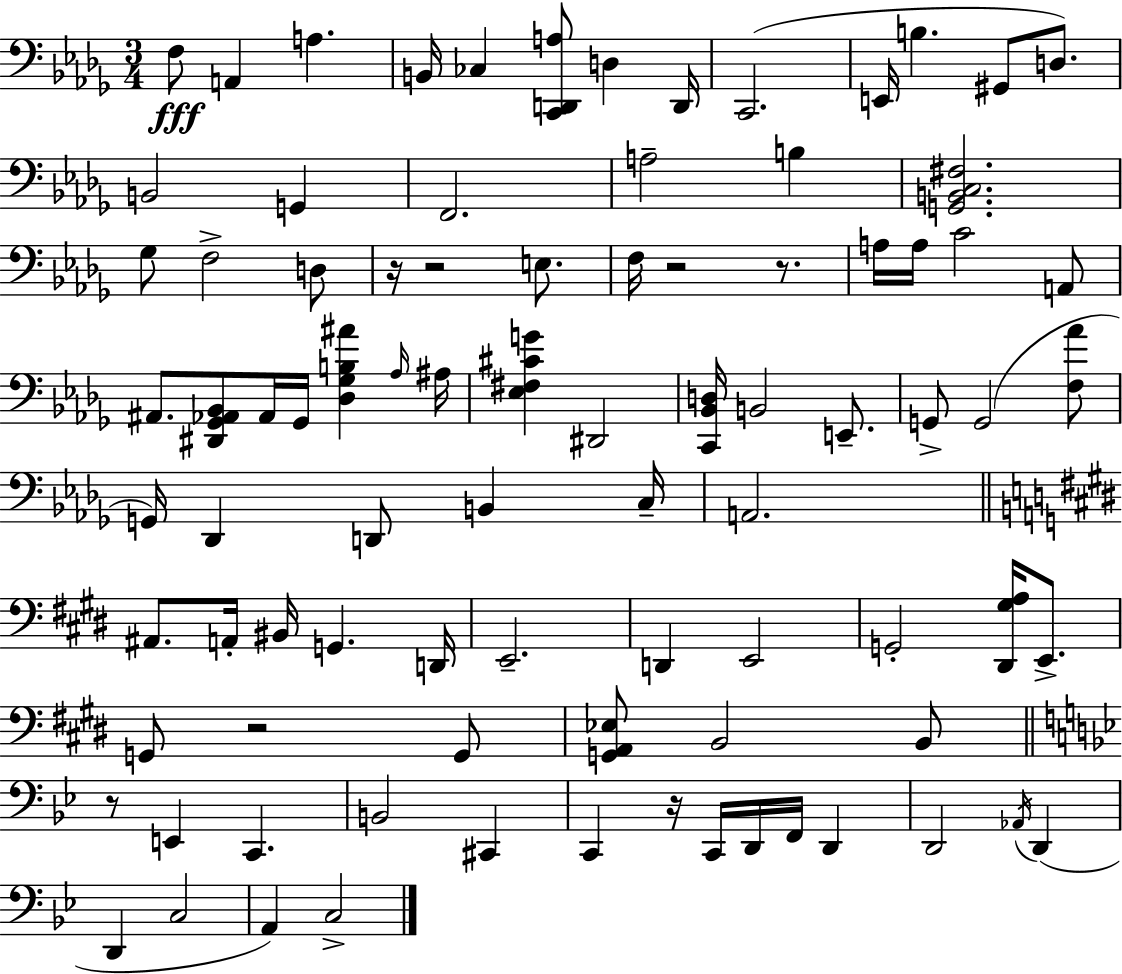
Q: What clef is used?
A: bass